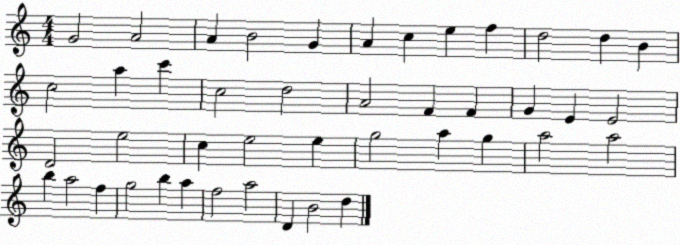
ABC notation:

X:1
T:
M:4/4
L:1/8
K:C
G4 A4 | A2 B4 G2 | A2 c2 e2 f2 | d4 d2 B2 |
c4 a2 c'2 | c4 d4 | A4 F2 F2 | G2 E2 E4 |
D4 e4 | c2 e4 e2 | g4 a2 g2 | a4 a4 |
b2 a4 f2 | g4 b2 a2 | f4 a4 | D2 B4 d2 |]